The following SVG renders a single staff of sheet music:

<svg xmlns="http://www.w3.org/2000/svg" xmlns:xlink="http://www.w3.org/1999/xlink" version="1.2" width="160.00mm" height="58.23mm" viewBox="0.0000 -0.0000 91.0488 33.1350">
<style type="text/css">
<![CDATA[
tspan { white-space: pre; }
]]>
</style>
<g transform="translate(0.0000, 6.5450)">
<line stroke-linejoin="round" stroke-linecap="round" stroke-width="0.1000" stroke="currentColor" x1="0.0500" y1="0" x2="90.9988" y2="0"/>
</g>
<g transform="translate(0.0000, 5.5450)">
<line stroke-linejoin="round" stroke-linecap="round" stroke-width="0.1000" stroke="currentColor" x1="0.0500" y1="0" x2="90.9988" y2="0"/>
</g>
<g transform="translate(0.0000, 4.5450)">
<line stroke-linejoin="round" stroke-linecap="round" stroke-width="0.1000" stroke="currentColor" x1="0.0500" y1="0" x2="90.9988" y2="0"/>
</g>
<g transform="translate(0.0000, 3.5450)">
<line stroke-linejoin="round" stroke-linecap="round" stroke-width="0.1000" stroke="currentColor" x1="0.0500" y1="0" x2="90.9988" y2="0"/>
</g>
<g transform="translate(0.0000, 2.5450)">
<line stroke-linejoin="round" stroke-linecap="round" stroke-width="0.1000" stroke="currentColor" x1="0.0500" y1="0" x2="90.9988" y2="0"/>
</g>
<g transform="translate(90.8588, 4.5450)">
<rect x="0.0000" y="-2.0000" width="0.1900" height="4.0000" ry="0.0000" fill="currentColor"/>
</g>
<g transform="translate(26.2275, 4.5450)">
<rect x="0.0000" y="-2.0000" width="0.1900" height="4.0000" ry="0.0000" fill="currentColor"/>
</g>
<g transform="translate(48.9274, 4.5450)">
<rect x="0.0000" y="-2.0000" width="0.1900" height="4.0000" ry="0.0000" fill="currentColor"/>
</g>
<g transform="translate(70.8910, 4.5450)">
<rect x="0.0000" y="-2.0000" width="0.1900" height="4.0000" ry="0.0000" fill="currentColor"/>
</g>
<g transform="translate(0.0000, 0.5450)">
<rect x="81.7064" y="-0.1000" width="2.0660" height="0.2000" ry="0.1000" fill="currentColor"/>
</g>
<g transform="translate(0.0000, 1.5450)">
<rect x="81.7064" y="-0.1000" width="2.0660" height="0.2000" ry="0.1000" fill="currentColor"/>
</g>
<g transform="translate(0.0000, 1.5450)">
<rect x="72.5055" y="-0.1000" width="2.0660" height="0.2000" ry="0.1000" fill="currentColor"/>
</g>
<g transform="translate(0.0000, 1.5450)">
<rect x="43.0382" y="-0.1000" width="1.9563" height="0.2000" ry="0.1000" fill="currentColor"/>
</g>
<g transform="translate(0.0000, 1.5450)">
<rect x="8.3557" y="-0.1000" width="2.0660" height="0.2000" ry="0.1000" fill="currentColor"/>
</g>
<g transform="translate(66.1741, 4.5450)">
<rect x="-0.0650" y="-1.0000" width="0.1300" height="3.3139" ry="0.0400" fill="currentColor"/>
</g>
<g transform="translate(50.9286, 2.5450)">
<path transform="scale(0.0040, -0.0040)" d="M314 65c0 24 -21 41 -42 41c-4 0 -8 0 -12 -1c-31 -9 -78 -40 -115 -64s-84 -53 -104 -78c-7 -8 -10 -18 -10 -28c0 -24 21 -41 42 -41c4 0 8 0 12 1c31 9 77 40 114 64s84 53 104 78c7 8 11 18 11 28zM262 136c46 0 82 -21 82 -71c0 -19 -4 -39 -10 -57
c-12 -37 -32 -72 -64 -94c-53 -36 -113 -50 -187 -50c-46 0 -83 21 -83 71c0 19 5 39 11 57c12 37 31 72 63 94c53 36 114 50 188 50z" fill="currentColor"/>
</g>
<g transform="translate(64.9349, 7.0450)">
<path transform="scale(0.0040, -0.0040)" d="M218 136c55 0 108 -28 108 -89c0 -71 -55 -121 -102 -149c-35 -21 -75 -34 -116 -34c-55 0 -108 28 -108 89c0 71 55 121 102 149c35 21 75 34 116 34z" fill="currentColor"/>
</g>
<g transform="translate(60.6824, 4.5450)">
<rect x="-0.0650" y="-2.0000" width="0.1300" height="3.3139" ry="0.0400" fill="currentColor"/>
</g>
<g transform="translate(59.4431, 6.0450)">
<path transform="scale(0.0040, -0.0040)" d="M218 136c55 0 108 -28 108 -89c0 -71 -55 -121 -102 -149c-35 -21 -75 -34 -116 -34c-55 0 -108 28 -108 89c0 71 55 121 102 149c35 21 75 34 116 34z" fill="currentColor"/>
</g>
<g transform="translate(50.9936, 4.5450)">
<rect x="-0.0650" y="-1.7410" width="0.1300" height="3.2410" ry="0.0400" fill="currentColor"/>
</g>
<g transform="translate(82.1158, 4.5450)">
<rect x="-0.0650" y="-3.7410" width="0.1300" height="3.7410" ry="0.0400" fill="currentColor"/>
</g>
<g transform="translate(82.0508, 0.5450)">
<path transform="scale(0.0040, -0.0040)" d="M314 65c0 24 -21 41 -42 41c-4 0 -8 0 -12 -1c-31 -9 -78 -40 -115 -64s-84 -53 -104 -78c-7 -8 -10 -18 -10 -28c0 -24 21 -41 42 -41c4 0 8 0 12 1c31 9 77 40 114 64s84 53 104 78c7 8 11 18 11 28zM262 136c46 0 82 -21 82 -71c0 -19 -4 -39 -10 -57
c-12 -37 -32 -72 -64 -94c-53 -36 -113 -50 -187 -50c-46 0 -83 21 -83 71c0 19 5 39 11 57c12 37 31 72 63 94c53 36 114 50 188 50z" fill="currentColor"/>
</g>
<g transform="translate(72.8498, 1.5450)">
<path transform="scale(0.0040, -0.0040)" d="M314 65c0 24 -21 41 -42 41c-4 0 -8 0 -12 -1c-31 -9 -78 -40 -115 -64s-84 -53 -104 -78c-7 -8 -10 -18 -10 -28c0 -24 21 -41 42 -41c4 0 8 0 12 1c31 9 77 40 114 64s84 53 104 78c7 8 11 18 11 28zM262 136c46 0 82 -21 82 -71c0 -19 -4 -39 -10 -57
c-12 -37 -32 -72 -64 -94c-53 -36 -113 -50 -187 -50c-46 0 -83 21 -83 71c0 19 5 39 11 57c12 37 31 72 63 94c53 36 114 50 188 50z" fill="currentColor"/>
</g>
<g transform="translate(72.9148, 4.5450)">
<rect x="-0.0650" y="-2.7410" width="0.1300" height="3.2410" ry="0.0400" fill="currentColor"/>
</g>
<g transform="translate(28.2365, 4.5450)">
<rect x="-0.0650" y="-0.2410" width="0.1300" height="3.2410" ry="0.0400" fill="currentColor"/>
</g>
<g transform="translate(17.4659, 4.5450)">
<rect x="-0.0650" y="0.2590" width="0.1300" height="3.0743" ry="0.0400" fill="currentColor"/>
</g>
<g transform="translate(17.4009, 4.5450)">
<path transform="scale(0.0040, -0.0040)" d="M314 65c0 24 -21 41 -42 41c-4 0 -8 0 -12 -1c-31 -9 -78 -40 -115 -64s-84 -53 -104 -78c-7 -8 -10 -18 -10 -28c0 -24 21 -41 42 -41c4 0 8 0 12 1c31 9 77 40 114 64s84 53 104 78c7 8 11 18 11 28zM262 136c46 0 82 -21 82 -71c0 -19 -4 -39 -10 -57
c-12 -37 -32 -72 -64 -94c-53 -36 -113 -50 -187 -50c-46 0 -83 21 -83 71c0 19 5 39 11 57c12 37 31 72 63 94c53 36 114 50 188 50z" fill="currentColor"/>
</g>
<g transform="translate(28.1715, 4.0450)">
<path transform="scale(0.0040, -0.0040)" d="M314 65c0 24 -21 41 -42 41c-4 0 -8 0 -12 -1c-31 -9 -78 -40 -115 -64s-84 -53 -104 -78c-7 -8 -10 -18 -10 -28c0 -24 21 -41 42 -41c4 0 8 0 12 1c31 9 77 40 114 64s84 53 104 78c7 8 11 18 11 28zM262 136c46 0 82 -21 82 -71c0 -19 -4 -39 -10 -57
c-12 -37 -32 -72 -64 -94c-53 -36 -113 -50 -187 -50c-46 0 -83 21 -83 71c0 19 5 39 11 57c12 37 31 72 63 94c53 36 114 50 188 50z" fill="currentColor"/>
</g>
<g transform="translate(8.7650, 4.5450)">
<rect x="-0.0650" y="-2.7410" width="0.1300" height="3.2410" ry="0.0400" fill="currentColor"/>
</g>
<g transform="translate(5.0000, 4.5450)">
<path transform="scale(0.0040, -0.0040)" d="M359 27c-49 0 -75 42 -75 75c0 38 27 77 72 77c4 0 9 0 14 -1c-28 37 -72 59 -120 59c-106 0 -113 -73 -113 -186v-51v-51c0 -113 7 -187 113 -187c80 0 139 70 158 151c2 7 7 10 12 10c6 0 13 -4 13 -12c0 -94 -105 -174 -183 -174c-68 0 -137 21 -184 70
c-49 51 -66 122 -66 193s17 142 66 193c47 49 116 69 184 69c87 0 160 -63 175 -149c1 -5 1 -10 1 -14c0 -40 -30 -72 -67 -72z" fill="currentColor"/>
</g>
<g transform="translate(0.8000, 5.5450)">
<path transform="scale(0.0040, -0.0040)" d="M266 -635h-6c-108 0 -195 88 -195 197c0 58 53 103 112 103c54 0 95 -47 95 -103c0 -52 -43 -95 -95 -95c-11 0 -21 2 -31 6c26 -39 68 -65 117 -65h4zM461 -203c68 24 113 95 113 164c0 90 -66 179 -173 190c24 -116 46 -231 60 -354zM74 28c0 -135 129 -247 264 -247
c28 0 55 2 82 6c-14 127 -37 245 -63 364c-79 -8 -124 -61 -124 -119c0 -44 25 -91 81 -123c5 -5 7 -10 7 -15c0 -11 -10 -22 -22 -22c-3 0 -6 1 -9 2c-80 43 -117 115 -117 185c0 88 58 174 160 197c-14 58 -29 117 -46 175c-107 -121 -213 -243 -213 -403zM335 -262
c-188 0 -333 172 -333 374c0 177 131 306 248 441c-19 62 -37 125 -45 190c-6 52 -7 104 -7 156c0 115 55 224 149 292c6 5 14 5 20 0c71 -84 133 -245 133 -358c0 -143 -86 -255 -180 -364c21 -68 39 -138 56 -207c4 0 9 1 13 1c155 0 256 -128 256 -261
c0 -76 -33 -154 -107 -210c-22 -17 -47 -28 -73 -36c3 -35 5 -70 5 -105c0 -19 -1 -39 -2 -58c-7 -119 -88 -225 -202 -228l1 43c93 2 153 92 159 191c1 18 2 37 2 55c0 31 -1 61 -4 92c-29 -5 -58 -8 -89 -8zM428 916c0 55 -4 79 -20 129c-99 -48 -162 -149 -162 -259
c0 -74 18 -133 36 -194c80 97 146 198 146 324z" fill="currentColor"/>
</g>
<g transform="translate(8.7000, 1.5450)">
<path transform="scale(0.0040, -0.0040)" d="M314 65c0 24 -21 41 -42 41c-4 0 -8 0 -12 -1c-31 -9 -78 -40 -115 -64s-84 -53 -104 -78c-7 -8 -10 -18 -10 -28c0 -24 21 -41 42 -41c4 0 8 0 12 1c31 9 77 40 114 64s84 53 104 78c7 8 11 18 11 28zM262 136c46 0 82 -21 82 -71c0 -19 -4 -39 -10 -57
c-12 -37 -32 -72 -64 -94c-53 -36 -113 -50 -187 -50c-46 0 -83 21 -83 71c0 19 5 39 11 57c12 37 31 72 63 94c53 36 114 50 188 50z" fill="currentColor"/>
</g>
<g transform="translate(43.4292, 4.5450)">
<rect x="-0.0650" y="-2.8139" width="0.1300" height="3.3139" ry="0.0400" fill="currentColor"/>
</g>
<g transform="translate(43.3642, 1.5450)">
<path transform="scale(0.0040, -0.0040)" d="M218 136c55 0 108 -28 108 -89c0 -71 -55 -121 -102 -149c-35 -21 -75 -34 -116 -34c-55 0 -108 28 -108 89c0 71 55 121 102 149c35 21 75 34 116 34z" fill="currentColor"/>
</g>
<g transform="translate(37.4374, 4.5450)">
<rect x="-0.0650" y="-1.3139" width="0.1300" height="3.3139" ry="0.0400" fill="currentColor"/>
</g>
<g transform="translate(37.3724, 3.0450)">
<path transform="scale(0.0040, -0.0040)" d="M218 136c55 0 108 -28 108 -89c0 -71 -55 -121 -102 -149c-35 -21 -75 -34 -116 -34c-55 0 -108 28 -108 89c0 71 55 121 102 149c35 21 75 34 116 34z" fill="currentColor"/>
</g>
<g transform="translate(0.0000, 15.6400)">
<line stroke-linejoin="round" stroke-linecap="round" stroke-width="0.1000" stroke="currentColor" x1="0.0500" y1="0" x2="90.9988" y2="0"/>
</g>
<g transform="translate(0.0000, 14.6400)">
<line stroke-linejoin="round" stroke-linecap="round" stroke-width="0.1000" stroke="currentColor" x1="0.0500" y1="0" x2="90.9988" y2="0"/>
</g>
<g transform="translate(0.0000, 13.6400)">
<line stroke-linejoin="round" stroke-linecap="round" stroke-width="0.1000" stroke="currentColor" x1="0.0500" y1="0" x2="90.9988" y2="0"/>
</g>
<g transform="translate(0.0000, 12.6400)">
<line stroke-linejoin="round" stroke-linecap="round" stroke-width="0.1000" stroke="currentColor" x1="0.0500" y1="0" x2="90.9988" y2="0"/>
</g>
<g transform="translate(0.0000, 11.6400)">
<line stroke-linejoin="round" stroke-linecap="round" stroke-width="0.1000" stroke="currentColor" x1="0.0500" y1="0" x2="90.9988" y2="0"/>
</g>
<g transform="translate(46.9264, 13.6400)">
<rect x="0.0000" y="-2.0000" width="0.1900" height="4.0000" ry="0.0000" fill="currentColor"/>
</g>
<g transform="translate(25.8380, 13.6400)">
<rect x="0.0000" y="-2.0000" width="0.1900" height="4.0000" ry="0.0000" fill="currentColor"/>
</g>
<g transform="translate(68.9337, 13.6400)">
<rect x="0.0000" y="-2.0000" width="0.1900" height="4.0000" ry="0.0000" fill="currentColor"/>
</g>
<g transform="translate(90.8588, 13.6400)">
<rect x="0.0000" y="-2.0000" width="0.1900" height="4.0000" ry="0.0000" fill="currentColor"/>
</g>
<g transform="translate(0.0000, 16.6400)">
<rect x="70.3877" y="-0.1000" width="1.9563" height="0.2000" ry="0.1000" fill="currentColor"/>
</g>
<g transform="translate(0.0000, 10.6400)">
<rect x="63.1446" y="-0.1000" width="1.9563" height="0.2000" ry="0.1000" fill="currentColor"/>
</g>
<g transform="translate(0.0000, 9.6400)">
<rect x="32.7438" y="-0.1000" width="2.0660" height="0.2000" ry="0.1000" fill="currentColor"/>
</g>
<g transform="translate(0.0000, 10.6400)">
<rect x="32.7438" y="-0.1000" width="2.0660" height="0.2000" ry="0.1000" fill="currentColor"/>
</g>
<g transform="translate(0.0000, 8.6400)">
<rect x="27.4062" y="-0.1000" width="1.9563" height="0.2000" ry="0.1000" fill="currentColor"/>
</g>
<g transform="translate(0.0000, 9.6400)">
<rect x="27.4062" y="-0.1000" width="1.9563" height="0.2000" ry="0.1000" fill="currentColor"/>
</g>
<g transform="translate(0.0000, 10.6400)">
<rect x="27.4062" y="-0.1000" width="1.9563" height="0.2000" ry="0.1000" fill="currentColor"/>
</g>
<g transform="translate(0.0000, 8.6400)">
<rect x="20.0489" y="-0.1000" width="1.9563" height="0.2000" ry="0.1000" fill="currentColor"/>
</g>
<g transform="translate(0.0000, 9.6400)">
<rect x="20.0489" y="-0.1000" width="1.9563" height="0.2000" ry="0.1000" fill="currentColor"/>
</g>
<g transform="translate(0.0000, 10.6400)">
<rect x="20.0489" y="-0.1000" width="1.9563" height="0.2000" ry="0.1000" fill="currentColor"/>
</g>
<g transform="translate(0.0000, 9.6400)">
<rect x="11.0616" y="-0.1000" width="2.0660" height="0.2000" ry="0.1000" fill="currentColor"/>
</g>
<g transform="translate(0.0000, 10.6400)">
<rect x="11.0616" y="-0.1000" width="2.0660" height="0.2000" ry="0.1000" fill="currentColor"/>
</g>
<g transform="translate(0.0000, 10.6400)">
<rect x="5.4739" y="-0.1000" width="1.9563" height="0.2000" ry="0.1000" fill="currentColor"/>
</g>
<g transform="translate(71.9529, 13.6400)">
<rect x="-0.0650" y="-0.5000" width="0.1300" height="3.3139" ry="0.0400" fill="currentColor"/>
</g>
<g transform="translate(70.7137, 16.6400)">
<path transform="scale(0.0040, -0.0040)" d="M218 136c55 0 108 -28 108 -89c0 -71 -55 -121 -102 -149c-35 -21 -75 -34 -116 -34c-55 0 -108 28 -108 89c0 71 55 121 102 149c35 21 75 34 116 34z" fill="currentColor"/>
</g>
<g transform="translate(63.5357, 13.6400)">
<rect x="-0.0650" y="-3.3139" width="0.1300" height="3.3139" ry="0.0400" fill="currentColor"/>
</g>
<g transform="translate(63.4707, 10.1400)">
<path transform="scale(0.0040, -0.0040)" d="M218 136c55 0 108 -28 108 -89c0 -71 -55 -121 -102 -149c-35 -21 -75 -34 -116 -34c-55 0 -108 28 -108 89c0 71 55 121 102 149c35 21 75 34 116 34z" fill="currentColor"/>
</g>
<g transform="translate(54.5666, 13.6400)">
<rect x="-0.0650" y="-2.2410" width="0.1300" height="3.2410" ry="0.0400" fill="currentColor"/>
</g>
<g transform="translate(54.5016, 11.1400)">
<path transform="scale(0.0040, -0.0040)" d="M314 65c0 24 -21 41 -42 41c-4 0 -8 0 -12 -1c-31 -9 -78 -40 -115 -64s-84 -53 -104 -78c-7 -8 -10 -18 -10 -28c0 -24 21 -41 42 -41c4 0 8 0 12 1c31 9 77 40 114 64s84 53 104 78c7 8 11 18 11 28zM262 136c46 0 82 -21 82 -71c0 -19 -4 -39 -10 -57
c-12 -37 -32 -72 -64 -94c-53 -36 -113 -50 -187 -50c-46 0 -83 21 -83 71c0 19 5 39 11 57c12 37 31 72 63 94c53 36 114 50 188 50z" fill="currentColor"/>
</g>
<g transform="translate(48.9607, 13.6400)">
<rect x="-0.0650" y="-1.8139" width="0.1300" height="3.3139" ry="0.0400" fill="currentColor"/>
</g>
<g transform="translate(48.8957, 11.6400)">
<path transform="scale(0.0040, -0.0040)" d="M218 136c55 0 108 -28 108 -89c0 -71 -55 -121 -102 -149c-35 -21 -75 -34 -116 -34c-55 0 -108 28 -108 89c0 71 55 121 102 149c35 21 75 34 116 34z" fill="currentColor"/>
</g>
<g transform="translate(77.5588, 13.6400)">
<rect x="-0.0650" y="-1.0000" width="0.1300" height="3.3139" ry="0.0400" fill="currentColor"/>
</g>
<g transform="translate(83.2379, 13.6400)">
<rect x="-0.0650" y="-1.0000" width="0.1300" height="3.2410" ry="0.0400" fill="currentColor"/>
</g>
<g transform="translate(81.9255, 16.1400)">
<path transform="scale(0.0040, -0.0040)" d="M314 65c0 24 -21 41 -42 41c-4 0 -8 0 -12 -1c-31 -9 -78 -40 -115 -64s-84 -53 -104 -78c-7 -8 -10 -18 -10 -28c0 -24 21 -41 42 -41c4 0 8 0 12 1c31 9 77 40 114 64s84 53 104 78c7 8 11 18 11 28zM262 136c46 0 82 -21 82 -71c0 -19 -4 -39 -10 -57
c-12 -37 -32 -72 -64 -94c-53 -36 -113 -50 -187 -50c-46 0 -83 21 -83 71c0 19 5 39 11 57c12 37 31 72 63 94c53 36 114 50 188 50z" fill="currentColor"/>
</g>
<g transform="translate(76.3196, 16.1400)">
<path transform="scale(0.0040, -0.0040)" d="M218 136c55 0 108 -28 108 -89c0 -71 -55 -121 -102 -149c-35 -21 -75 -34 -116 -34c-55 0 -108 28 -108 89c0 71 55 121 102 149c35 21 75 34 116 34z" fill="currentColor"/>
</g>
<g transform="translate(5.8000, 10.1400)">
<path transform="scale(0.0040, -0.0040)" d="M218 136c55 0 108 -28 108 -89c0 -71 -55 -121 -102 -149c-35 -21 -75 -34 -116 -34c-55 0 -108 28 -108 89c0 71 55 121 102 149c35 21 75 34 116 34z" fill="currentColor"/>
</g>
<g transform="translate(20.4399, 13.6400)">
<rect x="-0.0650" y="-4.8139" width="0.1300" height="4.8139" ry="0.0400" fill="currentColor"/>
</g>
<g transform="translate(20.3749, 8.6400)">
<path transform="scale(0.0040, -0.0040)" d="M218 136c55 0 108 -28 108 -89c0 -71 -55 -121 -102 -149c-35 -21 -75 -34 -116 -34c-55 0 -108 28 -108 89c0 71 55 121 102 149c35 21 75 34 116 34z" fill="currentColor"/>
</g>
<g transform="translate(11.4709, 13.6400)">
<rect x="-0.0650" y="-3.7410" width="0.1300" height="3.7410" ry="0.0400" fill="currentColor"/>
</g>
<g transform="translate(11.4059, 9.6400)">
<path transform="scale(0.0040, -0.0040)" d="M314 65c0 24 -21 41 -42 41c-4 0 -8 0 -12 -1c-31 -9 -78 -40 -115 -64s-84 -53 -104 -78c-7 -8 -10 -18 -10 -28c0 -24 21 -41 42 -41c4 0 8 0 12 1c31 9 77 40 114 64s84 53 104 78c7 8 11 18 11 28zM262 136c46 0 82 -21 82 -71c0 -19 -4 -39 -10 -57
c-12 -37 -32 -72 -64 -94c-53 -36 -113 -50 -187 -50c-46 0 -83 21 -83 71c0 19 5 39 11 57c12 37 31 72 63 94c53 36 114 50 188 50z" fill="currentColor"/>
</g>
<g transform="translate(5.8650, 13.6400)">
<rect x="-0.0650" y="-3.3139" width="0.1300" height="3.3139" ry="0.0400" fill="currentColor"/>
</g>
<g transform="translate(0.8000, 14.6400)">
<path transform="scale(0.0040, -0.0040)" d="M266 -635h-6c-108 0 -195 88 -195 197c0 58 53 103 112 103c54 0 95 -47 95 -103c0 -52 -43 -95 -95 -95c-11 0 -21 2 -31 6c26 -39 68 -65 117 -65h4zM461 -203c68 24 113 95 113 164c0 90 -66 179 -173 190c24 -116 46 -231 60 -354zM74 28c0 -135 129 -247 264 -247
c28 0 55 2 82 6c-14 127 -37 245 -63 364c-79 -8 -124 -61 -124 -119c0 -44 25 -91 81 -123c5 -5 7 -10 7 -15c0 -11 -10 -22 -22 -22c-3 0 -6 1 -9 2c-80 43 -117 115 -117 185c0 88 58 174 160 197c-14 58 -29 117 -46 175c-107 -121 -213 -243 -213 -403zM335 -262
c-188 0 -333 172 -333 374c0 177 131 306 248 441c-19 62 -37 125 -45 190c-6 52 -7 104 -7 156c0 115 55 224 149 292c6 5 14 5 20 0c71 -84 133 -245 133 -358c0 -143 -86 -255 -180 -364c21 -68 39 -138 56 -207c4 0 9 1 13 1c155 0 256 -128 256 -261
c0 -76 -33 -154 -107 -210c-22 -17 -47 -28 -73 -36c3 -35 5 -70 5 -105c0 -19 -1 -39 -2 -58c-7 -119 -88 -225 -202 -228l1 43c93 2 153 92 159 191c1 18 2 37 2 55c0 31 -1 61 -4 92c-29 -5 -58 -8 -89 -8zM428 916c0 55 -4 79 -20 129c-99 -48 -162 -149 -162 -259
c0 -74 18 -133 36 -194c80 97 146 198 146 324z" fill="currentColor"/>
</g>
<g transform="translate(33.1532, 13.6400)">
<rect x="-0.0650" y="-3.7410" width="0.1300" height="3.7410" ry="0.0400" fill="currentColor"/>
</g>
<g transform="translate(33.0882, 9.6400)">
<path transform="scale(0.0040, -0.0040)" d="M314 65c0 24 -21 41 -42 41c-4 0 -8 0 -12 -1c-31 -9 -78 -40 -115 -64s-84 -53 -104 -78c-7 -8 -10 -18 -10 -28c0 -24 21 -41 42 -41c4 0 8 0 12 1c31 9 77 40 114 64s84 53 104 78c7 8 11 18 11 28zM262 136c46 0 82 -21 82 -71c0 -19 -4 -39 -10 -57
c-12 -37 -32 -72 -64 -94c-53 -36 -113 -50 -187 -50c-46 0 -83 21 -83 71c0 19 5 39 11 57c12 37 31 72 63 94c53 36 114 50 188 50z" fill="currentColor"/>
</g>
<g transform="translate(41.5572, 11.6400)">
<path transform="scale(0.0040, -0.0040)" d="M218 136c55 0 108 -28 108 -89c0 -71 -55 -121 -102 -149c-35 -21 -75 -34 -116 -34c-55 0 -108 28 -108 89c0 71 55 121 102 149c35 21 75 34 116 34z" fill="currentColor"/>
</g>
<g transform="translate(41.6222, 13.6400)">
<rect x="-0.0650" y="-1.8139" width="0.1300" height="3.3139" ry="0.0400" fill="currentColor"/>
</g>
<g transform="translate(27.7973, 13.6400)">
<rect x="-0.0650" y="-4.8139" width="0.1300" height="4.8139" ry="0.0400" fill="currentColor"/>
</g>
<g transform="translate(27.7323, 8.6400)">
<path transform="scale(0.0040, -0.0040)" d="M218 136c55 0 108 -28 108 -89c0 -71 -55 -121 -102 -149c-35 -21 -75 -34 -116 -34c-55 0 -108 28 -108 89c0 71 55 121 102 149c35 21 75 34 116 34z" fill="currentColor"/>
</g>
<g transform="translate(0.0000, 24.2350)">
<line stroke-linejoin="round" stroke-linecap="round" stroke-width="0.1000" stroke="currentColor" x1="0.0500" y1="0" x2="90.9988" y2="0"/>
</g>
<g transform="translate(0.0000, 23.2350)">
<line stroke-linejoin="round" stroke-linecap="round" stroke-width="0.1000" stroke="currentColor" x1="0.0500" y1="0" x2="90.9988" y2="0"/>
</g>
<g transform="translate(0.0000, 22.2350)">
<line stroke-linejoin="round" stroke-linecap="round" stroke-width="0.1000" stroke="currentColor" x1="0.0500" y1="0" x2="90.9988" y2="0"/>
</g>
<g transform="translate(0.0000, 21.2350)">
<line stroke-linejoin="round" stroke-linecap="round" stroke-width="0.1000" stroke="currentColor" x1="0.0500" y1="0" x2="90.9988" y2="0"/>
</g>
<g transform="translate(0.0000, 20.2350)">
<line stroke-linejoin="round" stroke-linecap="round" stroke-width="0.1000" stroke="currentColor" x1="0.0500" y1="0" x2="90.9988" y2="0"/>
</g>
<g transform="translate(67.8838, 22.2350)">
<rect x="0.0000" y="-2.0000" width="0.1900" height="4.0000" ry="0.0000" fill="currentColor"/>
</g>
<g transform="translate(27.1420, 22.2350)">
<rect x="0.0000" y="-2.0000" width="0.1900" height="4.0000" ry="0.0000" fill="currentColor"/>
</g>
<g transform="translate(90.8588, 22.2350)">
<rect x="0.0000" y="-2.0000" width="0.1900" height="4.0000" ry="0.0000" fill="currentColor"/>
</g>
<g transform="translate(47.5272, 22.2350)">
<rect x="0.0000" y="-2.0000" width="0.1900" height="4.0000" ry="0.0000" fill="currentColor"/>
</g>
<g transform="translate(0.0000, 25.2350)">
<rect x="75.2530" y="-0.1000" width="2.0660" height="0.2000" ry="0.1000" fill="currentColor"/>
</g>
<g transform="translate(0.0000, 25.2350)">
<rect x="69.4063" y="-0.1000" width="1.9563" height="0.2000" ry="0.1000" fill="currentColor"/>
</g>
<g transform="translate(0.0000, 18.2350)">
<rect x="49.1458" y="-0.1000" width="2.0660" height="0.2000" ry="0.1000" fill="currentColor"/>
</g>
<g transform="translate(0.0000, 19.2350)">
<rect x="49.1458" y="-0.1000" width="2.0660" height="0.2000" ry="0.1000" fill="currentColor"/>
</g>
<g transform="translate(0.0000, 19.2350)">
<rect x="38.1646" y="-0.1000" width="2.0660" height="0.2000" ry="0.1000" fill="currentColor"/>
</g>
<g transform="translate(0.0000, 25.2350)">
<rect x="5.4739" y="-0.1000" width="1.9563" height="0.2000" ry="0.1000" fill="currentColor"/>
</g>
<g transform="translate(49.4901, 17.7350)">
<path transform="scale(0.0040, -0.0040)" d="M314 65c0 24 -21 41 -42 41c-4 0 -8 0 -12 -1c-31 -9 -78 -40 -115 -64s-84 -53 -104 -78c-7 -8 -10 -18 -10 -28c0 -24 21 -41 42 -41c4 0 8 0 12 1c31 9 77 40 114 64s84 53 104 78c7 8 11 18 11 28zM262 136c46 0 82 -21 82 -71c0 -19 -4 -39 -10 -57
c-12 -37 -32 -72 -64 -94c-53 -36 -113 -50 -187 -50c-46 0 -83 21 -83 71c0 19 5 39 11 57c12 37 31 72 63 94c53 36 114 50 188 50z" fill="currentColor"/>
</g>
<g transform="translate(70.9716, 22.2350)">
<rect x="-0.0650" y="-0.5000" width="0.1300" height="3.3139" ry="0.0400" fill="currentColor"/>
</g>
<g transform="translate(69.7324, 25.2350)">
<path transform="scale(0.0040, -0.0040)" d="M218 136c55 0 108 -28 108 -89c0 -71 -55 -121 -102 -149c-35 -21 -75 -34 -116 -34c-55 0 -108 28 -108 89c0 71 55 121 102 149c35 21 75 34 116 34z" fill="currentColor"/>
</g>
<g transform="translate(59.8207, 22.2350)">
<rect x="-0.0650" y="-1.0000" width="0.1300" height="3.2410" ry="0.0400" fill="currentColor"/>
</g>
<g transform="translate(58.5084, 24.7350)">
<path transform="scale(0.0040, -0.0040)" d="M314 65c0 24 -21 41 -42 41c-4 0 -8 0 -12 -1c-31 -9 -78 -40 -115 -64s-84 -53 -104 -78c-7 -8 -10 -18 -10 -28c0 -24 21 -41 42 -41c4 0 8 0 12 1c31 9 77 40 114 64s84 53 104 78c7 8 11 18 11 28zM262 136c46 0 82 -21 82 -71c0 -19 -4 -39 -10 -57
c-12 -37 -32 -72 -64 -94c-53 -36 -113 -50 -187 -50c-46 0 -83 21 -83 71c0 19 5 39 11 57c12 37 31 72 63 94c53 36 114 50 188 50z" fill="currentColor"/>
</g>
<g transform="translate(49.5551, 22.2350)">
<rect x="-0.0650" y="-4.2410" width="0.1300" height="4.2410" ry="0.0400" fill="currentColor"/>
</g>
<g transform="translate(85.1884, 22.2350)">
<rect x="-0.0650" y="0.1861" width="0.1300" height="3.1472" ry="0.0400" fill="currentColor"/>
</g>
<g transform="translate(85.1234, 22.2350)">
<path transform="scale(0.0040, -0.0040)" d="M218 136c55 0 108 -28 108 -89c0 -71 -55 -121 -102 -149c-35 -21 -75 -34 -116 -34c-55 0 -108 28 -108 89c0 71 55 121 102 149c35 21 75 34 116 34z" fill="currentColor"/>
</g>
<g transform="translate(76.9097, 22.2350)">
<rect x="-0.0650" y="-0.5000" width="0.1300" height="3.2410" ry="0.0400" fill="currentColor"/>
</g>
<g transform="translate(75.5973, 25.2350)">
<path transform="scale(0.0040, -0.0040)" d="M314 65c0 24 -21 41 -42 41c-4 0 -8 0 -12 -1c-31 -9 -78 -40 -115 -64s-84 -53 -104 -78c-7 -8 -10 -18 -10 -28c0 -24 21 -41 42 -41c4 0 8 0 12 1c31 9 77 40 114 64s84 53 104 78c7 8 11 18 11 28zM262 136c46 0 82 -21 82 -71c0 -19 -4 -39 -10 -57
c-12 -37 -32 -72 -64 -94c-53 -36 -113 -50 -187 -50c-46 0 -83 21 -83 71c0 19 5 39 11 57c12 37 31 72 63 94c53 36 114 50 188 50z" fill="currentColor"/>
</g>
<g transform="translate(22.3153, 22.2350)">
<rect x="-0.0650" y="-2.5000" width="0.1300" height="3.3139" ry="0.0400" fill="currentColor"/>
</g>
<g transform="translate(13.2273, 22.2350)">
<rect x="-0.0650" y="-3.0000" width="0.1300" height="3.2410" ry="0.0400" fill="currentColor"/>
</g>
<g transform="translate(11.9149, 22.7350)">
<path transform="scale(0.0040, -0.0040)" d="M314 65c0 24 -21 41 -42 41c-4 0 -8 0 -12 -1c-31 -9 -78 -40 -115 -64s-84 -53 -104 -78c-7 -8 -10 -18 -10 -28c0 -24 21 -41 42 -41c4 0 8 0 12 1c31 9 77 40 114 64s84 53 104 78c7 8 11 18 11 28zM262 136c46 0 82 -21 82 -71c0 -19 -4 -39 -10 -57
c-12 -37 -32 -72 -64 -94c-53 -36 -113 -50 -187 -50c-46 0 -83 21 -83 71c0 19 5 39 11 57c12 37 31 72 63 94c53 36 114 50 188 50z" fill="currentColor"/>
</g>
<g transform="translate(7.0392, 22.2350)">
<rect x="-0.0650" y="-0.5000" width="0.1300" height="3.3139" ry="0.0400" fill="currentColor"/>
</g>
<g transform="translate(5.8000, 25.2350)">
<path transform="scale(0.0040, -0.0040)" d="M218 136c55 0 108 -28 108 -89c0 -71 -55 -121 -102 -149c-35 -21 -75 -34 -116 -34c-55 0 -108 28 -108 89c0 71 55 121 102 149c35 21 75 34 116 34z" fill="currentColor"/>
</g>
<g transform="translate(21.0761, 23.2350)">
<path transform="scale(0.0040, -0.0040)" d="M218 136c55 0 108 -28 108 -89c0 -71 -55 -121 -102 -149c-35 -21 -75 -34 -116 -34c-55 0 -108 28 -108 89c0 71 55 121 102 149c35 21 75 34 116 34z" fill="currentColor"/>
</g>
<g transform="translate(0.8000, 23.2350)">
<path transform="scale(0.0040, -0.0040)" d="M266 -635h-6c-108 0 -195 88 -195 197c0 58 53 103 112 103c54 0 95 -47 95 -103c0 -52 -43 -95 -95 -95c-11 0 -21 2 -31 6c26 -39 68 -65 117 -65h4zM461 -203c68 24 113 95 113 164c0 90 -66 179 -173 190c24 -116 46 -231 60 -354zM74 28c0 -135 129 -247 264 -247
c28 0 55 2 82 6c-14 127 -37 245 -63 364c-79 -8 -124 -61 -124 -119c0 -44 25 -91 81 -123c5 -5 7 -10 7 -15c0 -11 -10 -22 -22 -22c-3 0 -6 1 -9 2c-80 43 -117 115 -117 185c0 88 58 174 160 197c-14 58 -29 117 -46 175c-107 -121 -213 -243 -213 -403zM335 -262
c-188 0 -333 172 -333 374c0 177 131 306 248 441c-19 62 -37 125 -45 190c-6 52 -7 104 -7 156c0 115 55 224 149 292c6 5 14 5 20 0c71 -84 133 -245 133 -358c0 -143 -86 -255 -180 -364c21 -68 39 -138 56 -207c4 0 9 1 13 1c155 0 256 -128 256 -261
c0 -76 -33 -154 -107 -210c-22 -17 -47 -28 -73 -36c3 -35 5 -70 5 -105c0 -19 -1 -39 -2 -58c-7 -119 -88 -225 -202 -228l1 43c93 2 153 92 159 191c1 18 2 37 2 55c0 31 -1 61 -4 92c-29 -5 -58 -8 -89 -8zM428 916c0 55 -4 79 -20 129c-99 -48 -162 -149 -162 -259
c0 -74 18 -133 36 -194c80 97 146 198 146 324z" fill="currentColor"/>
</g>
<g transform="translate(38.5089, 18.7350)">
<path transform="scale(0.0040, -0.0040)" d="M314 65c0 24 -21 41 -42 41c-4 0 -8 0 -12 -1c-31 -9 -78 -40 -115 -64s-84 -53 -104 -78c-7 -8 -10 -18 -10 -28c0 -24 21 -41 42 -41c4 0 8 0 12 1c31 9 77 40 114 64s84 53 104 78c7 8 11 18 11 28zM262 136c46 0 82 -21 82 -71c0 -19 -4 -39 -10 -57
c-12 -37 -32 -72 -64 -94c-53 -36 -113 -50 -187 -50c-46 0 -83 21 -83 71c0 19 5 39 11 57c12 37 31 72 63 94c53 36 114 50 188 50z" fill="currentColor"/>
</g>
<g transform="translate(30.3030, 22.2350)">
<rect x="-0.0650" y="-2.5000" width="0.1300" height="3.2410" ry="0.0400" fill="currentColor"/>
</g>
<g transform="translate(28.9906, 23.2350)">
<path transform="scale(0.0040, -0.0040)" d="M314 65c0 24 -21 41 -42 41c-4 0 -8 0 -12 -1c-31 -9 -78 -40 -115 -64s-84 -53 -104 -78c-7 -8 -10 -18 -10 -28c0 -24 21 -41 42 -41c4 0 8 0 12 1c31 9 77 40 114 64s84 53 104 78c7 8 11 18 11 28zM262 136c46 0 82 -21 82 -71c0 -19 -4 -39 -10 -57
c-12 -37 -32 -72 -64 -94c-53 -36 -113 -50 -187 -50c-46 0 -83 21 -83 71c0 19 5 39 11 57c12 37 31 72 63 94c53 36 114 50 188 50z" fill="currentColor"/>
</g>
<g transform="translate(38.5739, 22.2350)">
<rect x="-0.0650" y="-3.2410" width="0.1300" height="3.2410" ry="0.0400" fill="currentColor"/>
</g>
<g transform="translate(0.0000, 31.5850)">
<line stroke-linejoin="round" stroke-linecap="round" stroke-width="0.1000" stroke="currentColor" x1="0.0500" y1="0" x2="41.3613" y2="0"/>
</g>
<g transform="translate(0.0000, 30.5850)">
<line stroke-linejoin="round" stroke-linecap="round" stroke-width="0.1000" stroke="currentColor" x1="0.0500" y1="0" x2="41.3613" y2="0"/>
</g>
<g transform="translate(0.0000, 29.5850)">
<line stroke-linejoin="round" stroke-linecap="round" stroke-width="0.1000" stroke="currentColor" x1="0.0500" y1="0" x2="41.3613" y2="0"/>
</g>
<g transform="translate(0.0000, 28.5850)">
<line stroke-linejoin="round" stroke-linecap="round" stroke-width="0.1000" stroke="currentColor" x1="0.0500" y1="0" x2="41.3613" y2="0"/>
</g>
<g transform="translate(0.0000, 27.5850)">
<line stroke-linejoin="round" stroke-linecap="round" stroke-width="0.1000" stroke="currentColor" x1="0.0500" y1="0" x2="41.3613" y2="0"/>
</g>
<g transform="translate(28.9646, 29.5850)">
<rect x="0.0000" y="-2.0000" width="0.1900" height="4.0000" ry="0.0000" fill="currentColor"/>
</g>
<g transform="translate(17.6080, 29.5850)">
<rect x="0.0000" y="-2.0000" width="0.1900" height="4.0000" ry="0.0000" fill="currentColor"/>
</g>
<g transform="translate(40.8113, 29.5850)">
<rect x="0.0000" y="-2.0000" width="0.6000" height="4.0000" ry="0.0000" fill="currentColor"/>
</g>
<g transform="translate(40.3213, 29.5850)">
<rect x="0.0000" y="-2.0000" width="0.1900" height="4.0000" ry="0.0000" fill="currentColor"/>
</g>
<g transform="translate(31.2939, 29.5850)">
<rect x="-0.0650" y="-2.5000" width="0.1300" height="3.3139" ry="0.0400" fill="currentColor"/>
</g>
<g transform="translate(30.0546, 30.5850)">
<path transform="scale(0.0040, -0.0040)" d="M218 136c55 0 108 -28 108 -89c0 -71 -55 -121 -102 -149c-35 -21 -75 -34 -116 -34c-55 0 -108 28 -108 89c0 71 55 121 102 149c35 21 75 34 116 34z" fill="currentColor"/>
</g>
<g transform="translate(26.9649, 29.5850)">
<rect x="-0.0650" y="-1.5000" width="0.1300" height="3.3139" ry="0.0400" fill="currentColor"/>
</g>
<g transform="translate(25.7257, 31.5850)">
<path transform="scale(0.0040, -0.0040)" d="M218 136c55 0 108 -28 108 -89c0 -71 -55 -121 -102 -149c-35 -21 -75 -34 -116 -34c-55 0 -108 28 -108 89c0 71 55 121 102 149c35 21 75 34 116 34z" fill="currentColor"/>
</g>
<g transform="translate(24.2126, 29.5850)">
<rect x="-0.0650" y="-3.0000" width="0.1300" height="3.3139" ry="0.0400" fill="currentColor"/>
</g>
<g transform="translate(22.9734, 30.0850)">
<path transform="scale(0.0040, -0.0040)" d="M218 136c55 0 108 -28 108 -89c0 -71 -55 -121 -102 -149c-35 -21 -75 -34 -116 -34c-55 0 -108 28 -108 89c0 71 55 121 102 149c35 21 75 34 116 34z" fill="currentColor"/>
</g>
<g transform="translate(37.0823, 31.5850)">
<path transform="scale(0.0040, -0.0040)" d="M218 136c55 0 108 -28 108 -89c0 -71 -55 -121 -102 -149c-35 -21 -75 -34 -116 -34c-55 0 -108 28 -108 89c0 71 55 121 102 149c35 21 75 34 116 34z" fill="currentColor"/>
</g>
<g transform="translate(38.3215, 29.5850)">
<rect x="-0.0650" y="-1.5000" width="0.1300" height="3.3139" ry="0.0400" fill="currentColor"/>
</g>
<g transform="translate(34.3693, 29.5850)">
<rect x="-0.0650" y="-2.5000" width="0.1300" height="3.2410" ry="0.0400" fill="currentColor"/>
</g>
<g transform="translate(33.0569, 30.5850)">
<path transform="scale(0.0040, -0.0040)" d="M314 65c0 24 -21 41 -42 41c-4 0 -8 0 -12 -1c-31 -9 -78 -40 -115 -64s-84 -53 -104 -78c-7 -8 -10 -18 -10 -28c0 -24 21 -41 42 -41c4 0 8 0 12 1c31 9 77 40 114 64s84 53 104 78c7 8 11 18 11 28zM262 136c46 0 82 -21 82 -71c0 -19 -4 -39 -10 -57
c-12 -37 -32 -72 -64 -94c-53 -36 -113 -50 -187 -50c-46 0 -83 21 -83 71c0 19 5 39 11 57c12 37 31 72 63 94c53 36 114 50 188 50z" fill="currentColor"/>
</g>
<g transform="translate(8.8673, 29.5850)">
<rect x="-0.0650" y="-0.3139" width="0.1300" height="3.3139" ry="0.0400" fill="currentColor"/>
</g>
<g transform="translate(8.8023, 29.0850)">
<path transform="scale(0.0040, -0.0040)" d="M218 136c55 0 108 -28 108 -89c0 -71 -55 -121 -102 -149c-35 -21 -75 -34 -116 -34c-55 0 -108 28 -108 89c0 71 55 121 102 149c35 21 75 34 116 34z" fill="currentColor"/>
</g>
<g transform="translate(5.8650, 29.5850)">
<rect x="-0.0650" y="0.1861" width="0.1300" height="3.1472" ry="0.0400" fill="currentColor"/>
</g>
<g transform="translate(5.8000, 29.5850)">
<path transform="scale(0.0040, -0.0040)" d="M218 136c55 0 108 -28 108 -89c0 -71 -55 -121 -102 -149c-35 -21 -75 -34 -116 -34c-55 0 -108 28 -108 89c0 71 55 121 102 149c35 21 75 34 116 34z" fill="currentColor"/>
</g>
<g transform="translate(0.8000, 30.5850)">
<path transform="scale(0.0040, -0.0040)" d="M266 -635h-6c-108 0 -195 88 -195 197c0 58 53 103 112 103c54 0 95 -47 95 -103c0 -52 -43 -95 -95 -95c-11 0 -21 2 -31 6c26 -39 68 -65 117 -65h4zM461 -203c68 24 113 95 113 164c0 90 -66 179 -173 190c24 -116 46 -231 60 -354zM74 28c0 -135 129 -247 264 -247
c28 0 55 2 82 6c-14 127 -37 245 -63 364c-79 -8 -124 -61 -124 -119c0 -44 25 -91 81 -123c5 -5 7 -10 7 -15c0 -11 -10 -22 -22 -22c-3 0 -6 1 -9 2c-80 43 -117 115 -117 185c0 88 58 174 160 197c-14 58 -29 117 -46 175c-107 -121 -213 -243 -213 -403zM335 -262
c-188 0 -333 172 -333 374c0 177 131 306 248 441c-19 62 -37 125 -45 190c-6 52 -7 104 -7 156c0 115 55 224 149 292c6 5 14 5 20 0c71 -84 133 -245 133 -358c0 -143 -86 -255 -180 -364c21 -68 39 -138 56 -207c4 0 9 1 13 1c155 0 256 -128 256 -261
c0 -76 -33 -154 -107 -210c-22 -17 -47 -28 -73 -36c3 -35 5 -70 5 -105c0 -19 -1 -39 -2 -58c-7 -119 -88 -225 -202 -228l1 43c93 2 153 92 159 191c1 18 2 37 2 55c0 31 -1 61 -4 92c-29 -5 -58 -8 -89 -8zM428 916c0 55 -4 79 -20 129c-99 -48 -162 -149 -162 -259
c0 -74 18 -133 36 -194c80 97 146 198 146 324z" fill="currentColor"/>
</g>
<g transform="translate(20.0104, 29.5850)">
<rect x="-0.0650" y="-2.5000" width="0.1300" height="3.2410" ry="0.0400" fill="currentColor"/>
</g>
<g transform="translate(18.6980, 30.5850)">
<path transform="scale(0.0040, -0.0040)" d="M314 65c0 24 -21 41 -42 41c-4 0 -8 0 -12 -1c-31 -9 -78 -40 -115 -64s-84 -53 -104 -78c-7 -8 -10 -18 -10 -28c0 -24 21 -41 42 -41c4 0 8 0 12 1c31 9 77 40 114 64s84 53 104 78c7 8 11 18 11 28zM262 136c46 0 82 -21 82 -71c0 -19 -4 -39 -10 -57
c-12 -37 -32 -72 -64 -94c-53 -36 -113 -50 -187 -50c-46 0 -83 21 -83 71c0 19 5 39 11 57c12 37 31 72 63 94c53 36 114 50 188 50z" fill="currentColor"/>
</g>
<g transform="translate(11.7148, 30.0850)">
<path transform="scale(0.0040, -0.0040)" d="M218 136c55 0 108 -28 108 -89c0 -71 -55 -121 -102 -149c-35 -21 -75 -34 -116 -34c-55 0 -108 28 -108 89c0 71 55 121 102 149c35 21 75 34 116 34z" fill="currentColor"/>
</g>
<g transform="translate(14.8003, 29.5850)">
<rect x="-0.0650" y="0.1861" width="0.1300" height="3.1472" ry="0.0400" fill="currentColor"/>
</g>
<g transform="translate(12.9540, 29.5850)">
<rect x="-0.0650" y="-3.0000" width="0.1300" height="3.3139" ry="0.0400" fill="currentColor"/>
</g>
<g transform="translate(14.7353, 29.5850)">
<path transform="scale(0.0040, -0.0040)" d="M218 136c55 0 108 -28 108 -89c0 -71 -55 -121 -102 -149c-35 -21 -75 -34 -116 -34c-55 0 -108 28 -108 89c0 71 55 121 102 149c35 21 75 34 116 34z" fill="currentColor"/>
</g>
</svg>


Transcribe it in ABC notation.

X:1
T:
M:C
L:1/8
K:C
a4 B4 | c4 e2 a2 | f4 F2 D2 | a4 c'4 |
b2 c'4 e'2 | e'2 c'4 f2 | f2 g4 b2 | C2 D2 D4 |
C2 A4 G2 | G4 b4 | d'4 D4 | C2 C4 B2 |
B2 c2 A2 B2 | G4 A2 E2 | G2 G4 E2 |]